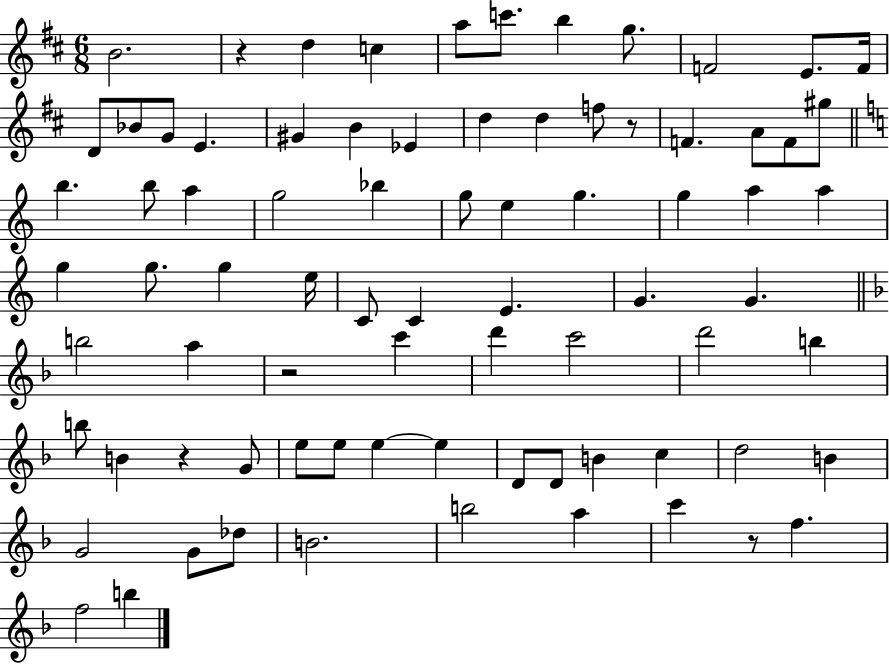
{
  \clef treble
  \numericTimeSignature
  \time 6/8
  \key d \major
  b'2. | r4 d''4 c''4 | a''8 c'''8. b''4 g''8. | f'2 e'8. f'16 | \break d'8 bes'8 g'8 e'4. | gis'4 b'4 ees'4 | d''4 d''4 f''8 r8 | f'4. a'8 f'8 gis''8 | \break \bar "||" \break \key a \minor b''4. b''8 a''4 | g''2 bes''4 | g''8 e''4 g''4. | g''4 a''4 a''4 | \break g''4 g''8. g''4 e''16 | c'8 c'4 e'4. | g'4. g'4. | \bar "||" \break \key f \major b''2 a''4 | r2 c'''4 | d'''4 c'''2 | d'''2 b''4 | \break b''8 b'4 r4 g'8 | e''8 e''8 e''4~ e''4 | d'8 d'8 b'4 c''4 | d''2 b'4 | \break g'2 g'8 des''8 | b'2. | b''2 a''4 | c'''4 r8 f''4. | \break f''2 b''4 | \bar "|."
}